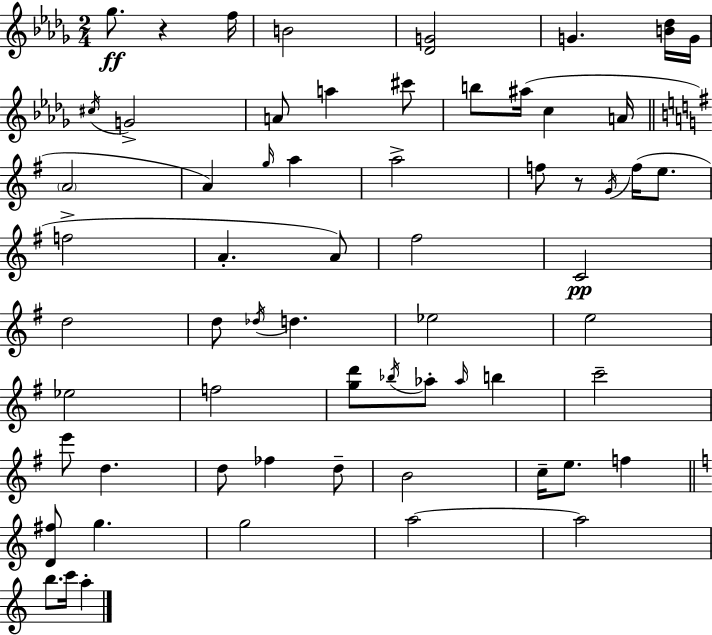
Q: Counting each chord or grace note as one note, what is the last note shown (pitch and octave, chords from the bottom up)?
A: A5